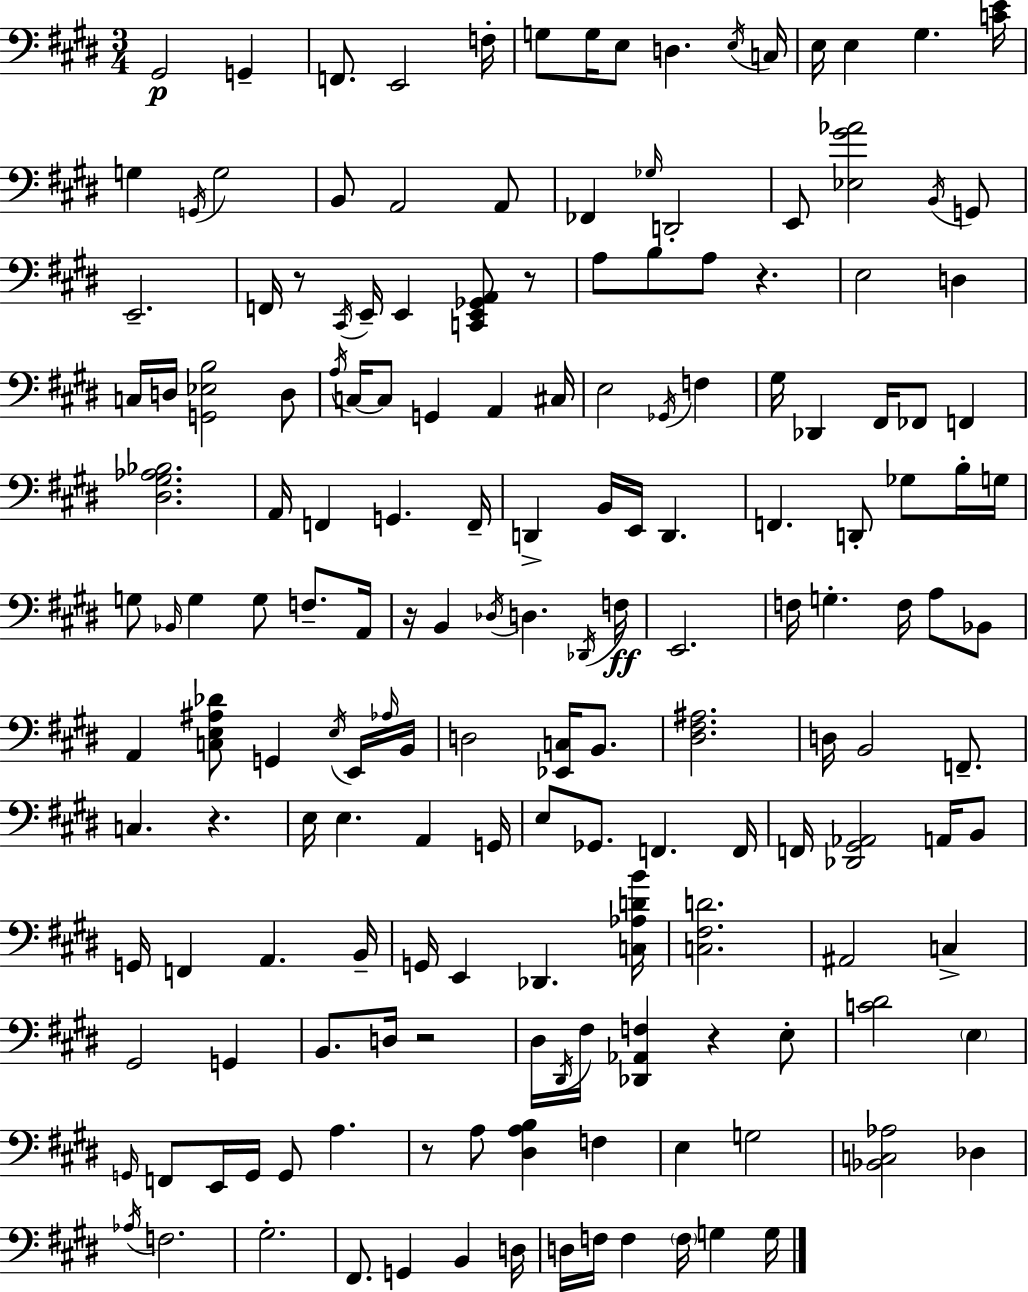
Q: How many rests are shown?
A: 8